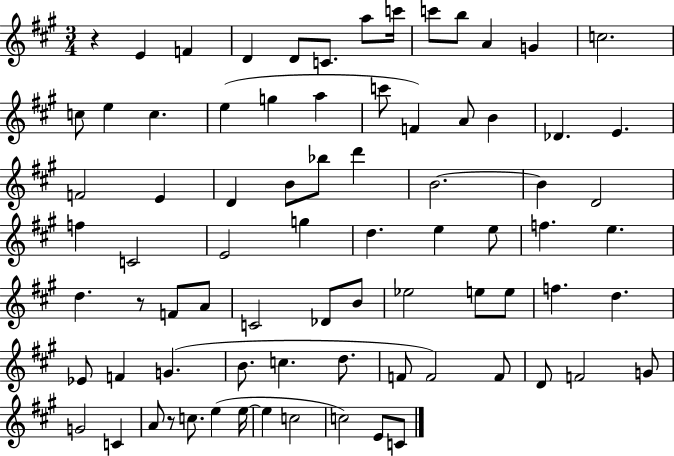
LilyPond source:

{
  \clef treble
  \numericTimeSignature
  \time 3/4
  \key a \major
  r4 e'4 f'4 | d'4 d'8 c'8. a''8 c'''16 | c'''8 b''8 a'4 g'4 | c''2. | \break c''8 e''4 c''4. | e''4( g''4 a''4 | c'''8 f'4) a'8 b'4 | des'4. e'4. | \break f'2 e'4 | d'4 b'8 bes''8 d'''4 | b'2.~ | b'4 d'2 | \break f''4 c'2 | e'2 g''4 | d''4. e''4 e''8 | f''4. e''4. | \break d''4. r8 f'8 a'8 | c'2 des'8 b'8 | ees''2 e''8 e''8 | f''4. d''4. | \break ees'8 f'4 g'4.( | b'8. c''4. d''8. | f'8 f'2) f'8 | d'8 f'2 g'8 | \break g'2 c'4 | a'8 r8 c''8. e''4( e''16~ | e''4 c''2 | c''2) e'8 c'8 | \break \bar "|."
}